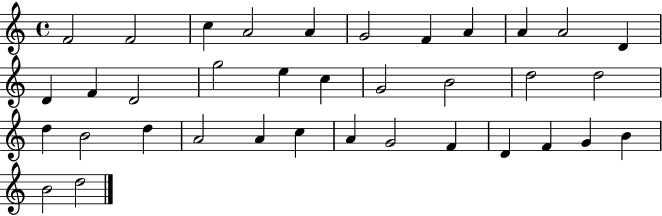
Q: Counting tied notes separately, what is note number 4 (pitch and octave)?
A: A4